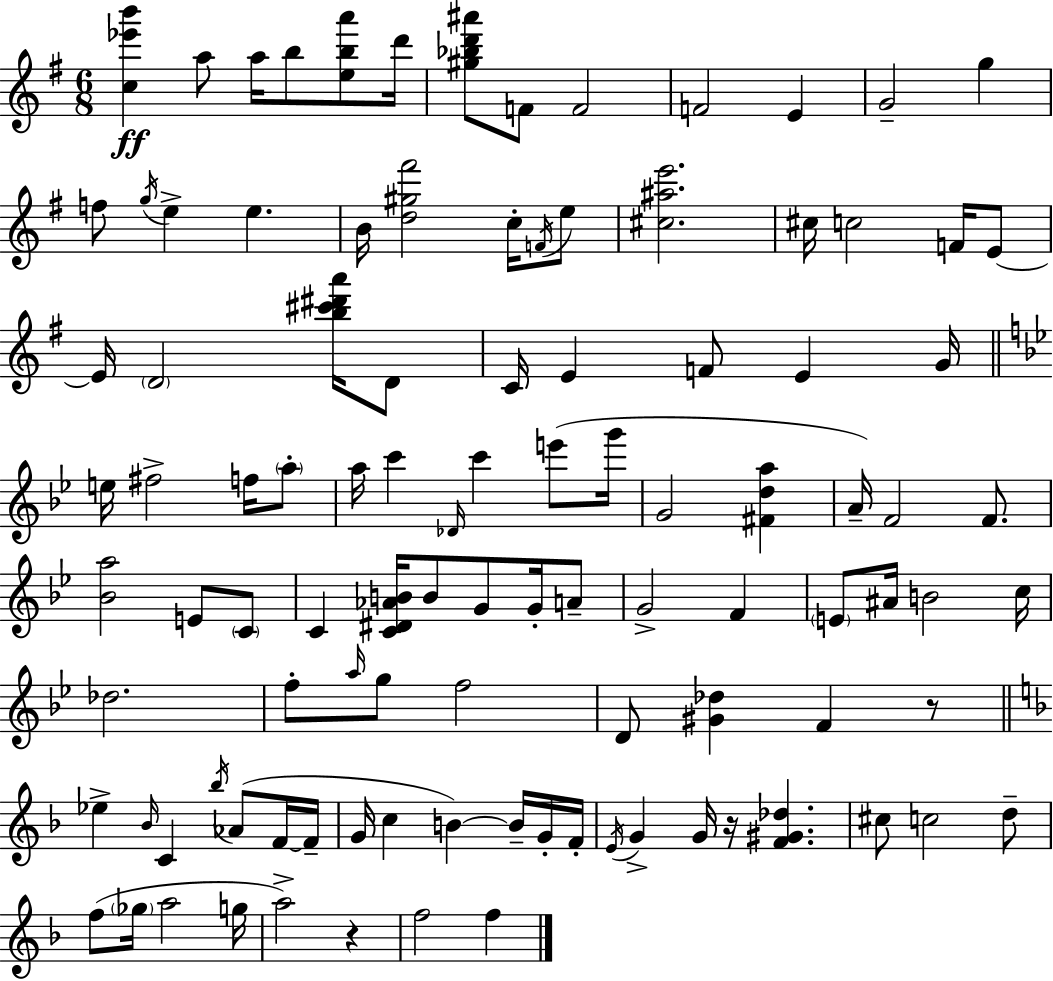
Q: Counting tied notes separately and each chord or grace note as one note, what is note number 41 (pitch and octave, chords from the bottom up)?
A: A5